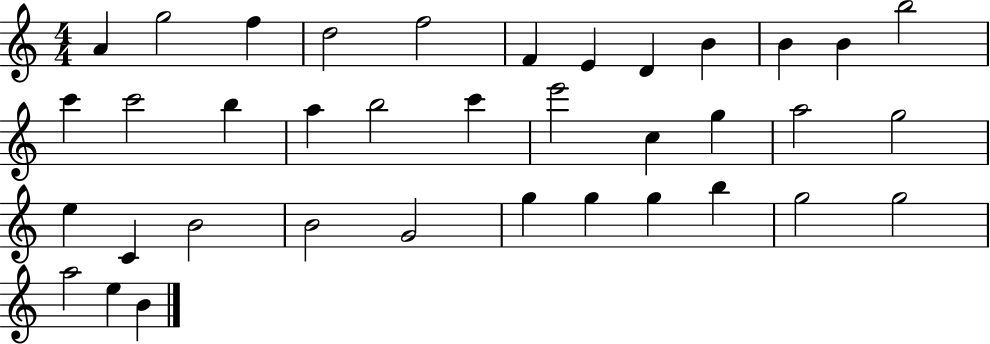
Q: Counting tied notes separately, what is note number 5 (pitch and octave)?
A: F5